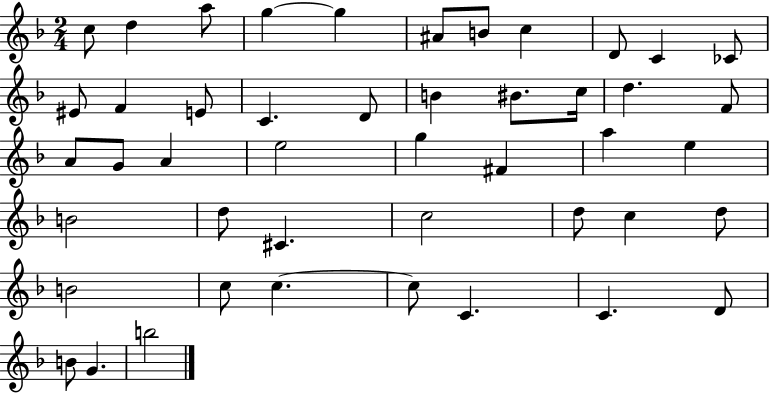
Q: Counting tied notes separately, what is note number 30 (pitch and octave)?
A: B4